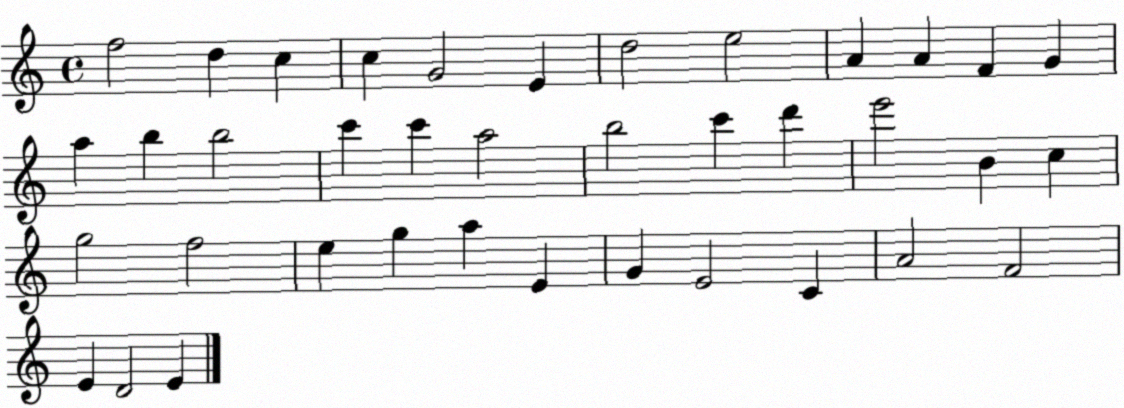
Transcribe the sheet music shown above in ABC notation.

X:1
T:
M:C
L:1/8
K:C
f4 d2 c2 | c2 G4 E2 | d4 e4 | A2 A2 F2 G2 |
a2 b2 b4 | c'2 c'2 a4 | b4 c'2 d'2 | e'4 B2 c2 |
g4 f4 | e2 g2 a2 E2 | G2 E4 C2 | A4 F4 |
E2 D4 E2 |]